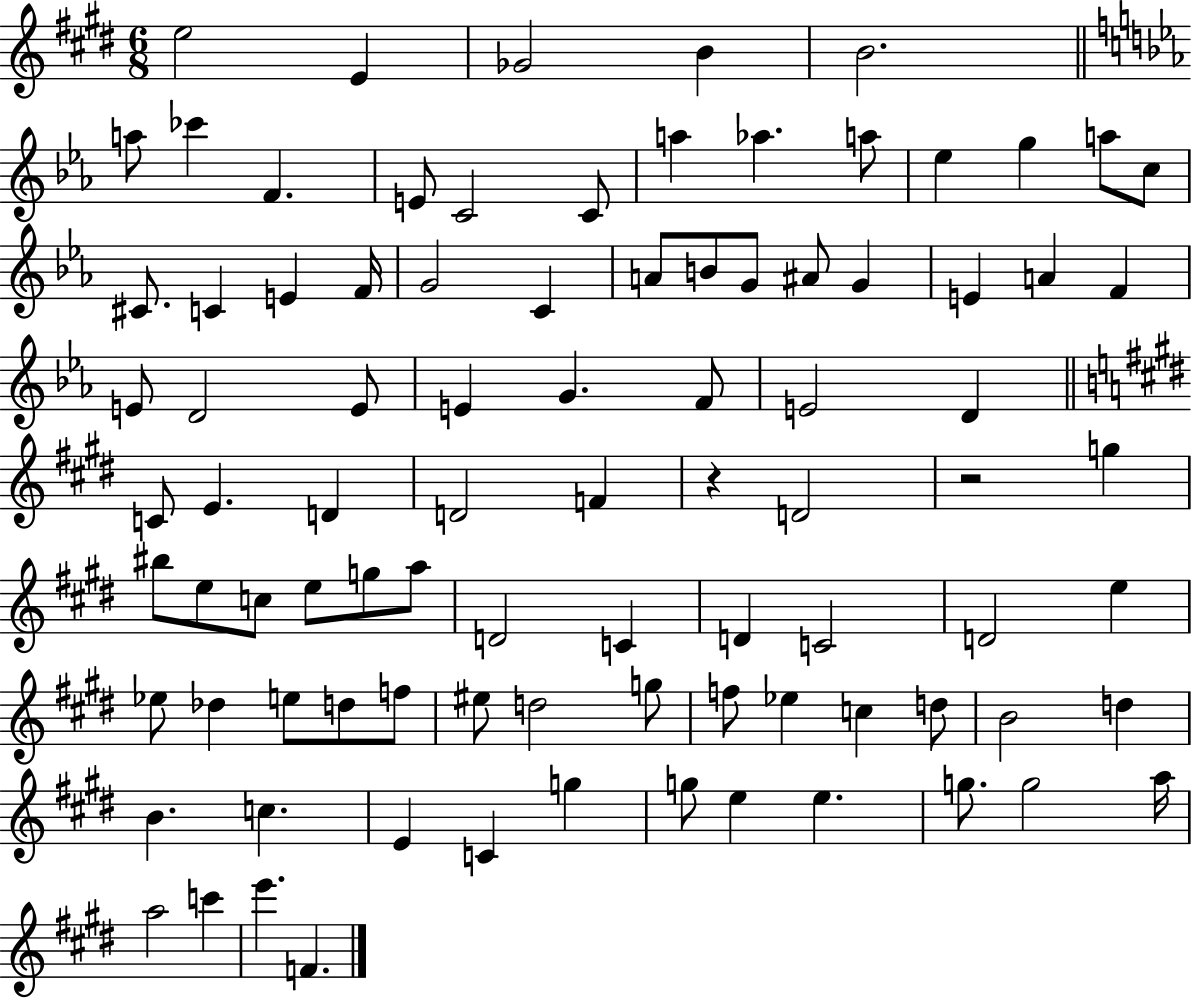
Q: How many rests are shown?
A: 2